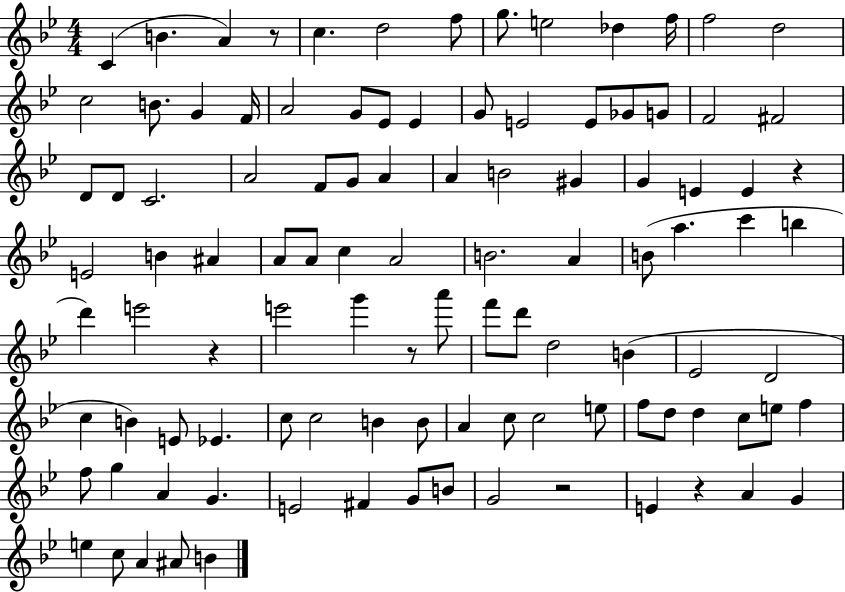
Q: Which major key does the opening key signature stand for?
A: Bb major